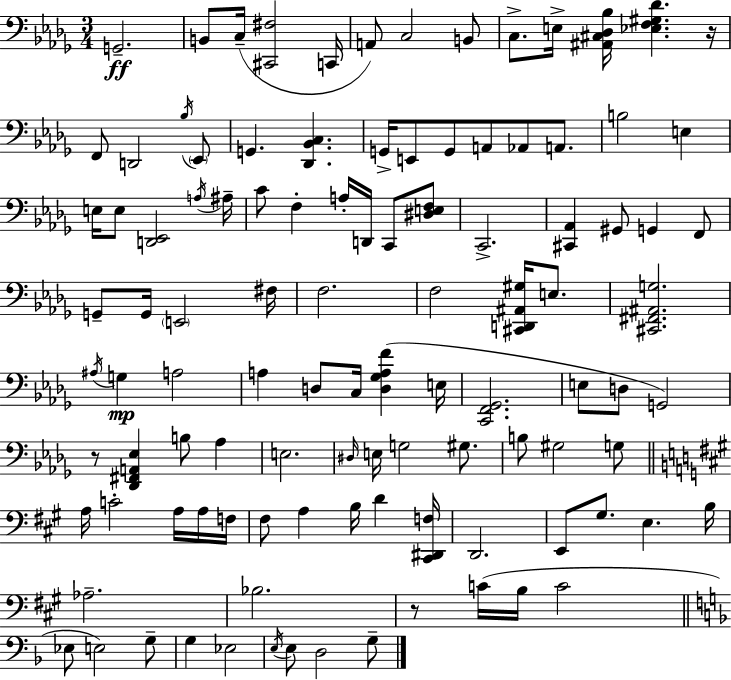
G2/h. B2/e C3/s [C#2,F#3]/h C2/s A2/e C3/h B2/e C3/e. E3/s [A#2,C#3,Db3,Bb3]/s [Eb3,F3,G#3,Db4]/q. R/s F2/e D2/h {Bb3/s} Eb2/e G2/q. [Db2,Bb2,C3]/q. G2/s E2/e G2/e A2/e Ab2/e A2/e. B3/h E3/q E3/s E3/e [D2,Eb2]/h {A3/s} A#3/s C4/e F3/q A3/s D2/s C2/e [D#3,E3,F3]/e C2/h. [C#2,Ab2]/q G#2/e G2/q F2/e G2/e G2/s E2/h F#3/s F3/h. F3/h [C#2,D2,A#2,G#3]/s E3/e. [C#2,F#2,A#2,G3]/h. {A#3/s} G3/q A3/h A3/q D3/e C3/s [D3,Gb3,A3,F4]/q E3/s [C2,F2,Gb2]/h. E3/e D3/e G2/h R/e [Db2,F#2,A2,Eb3]/q B3/e Ab3/q E3/h. {D#3/s} E3/s G3/h G#3/e. B3/e G#3/h G3/e A3/s C4/h A3/s A3/s F3/s F#3/e A3/q B3/s D4/q [C#2,D#2,F3]/s D2/h. E2/e G#3/e. E3/q. B3/s Ab3/h. Bb3/h. R/e C4/s B3/s C4/h Eb3/e E3/h G3/e G3/q Eb3/h {E3/s} E3/e D3/h G3/e